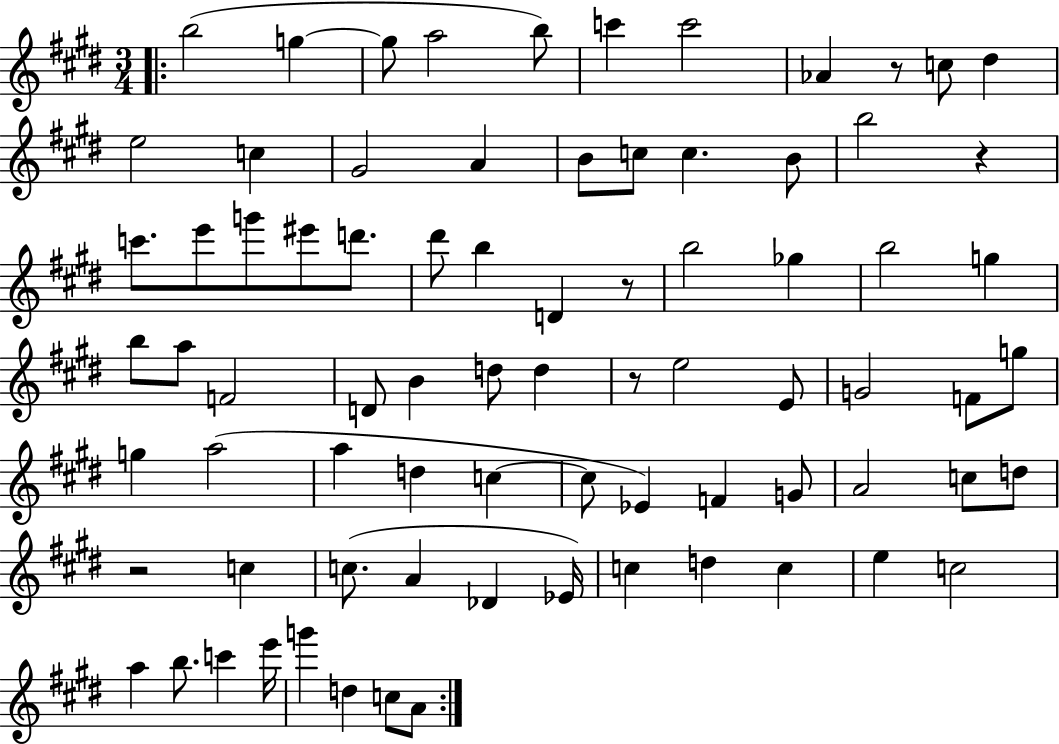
B5/h G5/q G5/e A5/h B5/e C6/q C6/h Ab4/q R/e C5/e D#5/q E5/h C5/q G#4/h A4/q B4/e C5/e C5/q. B4/e B5/h R/q C6/e. E6/e G6/e E#6/e D6/e. D#6/e B5/q D4/q R/e B5/h Gb5/q B5/h G5/q B5/e A5/e F4/h D4/e B4/q D5/e D5/q R/e E5/h E4/e G4/h F4/e G5/e G5/q A5/h A5/q D5/q C5/q C5/e Eb4/q F4/q G4/e A4/h C5/e D5/e R/h C5/q C5/e. A4/q Db4/q Eb4/s C5/q D5/q C5/q E5/q C5/h A5/q B5/e. C6/q E6/s G6/q D5/q C5/e A4/e